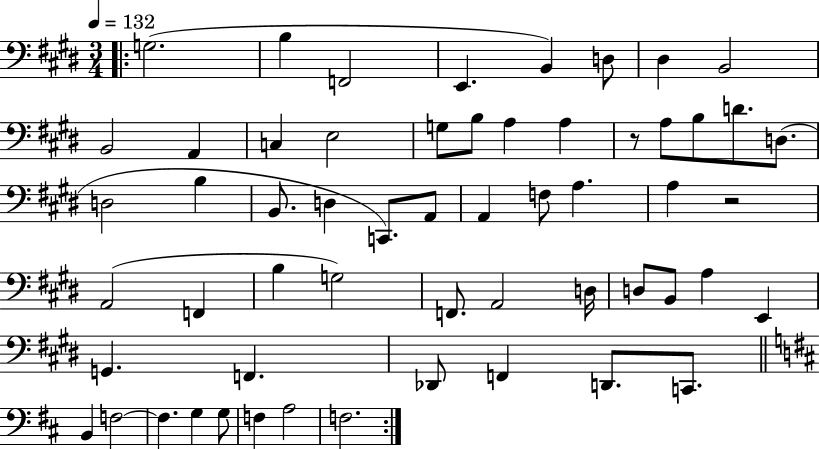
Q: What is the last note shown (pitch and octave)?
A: F3